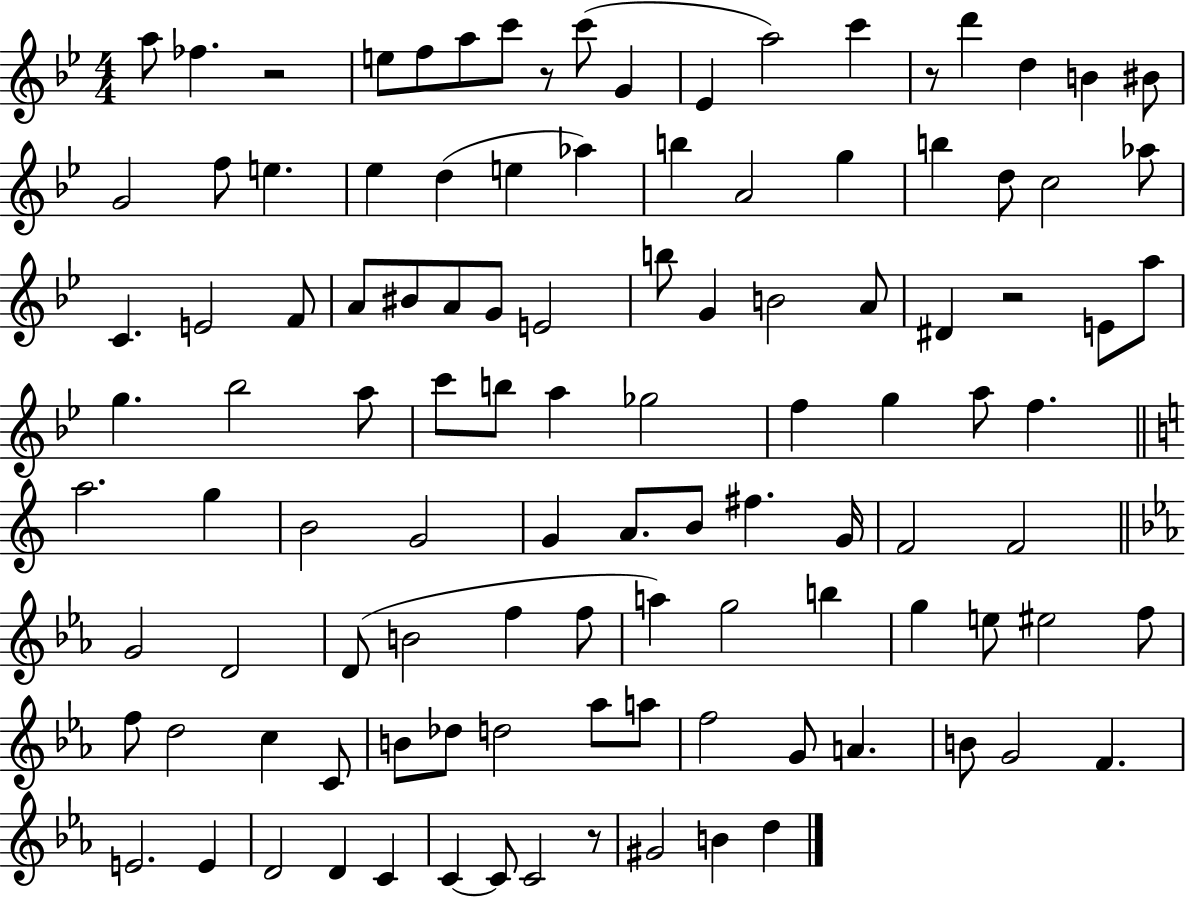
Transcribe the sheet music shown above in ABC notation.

X:1
T:
M:4/4
L:1/8
K:Bb
a _f3 z4 | =e f a c' z (c' G2 | E2 a4) c'2 | z d'2 d2 =B2 ^B |
G4 f =e3 | e2 (d2 =e2 _a2) | =b2 A4 g2 | =b2 d c4 _a |
C3 =E4 F | A ^B A G =E4 | =b G2 =B4 A | ^D2 z4 =E a |
g3 b4 a | c' =b a2 _g4 | f2 g2 a f3 ||
K:Am
a6 g2 | B4 G4 | G2 A3/2 B ^f3 G/2 | F4 F4 ||
K:Cm
G4 D4 | (D =B4 f2 f | =a2) g4 =b2 | g2 =e ^e4 f |
f d4 c2 C | =B _d =d4 a =a | f4 G =A3 | =B G4 F3 |
=E6 =E2 | D4 D2 C2 | C2- C C4 z | ^G4 =B2 d2 |]